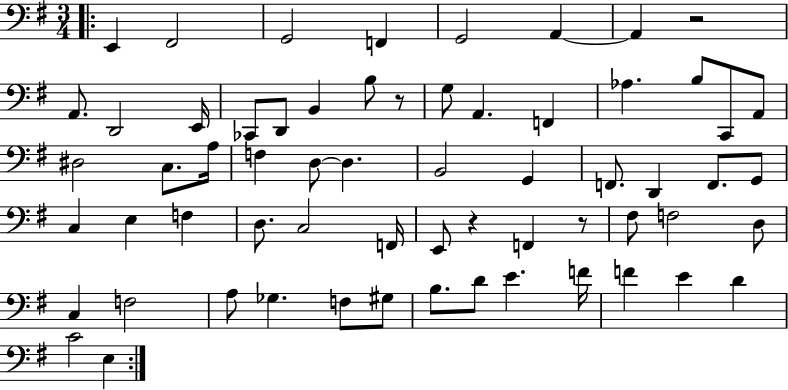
X:1
T:
M:3/4
L:1/8
K:G clef=bass
|: E,,2 F,,4 | G,,4 =F,,2 | G,,4 A,,2- | A,,2 z4 |
A,,3/2 D,,4 E,,/2 | _C,, D,, B,,2 B, z | G, A,,3 =F,,2 | _A,3 B, C,, =A,, |
^D,4 C,3/2 A,/2 | =F,2 D,- D,3 | B,,4 G,,2 | =F,,3/2 D,,2 =F,,3/2 G,, |
C,2 E,2 =F,2 | D,3/2 C,4 =F,,/2 | E,, z2 =F,,2 z | F, =F,4 D, |
C,2 =F,4 | A, _G,3 =F, ^G, | B,3/2 D E3 =F/2 | =F2 E2 D2 |
C4 E,2 :|